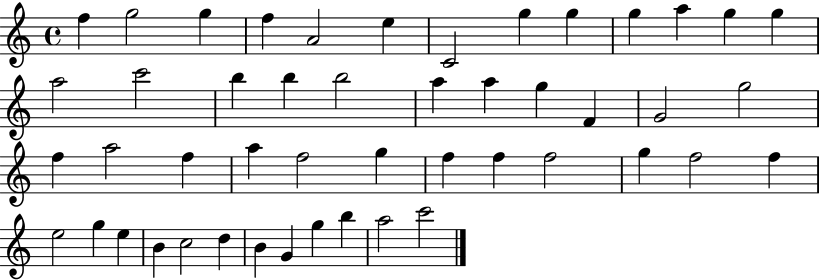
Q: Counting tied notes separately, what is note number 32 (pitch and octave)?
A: F5